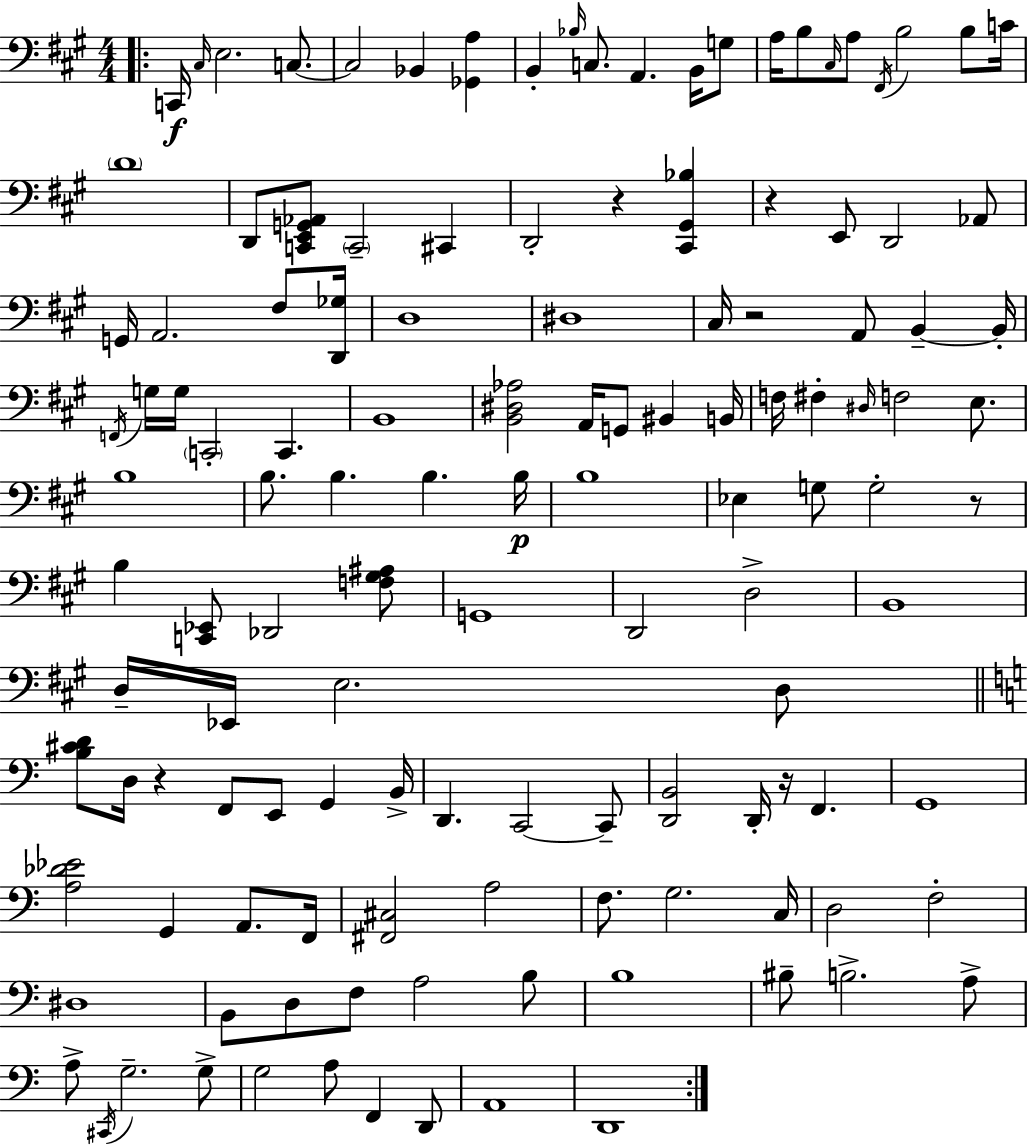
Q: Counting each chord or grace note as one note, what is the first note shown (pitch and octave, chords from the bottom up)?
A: C2